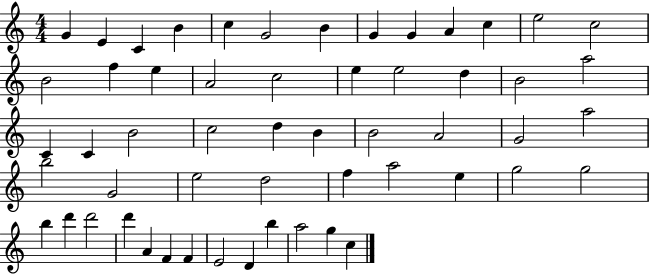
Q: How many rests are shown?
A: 0